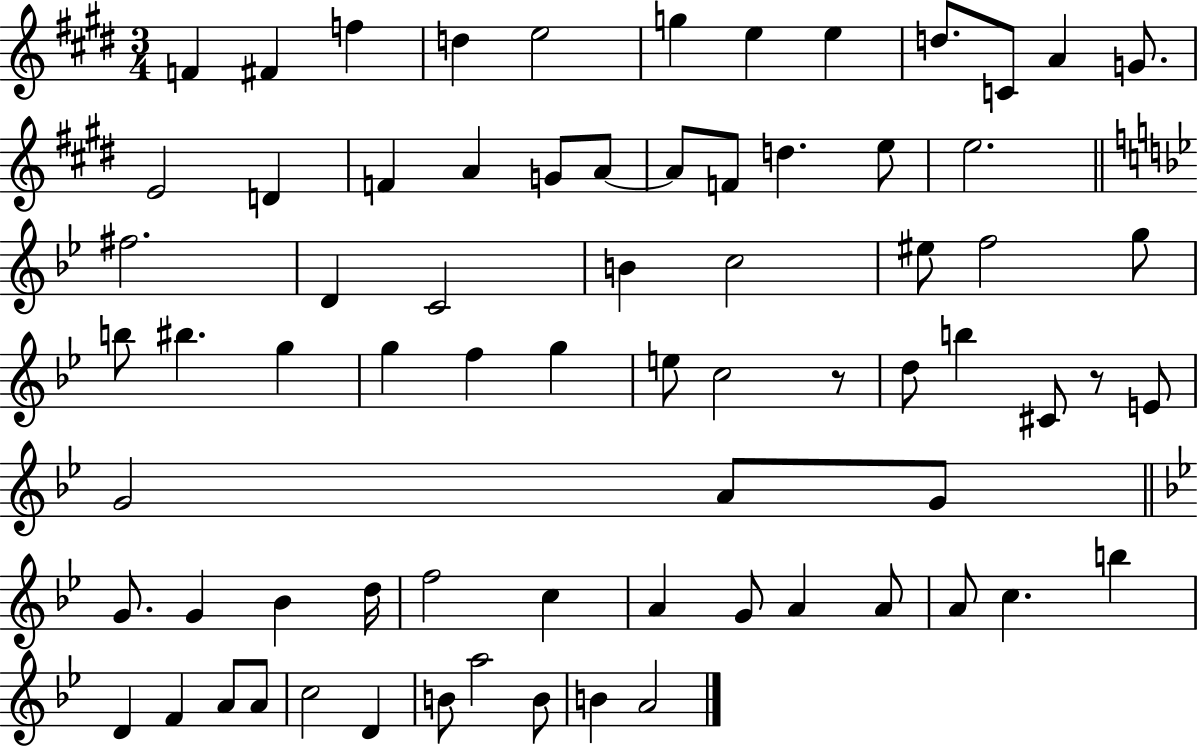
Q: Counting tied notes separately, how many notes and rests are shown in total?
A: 72